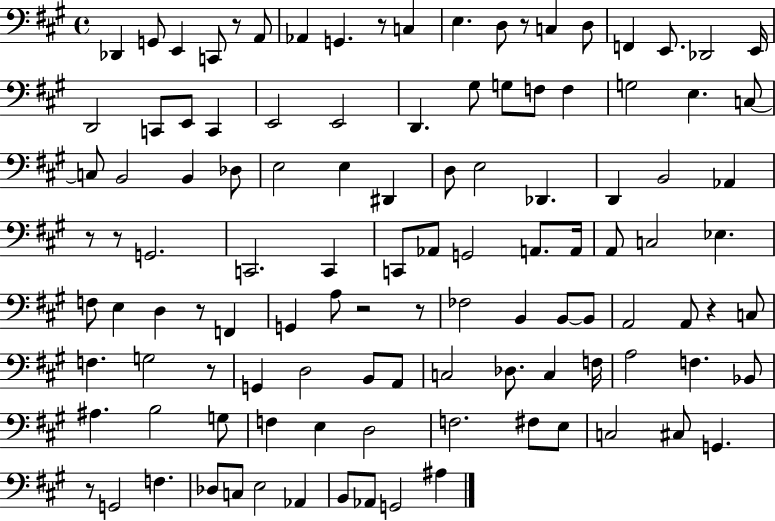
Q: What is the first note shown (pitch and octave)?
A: Db2